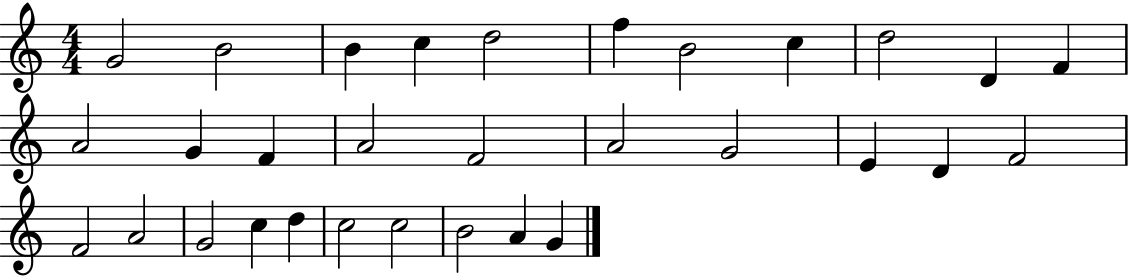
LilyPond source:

{
  \clef treble
  \numericTimeSignature
  \time 4/4
  \key c \major
  g'2 b'2 | b'4 c''4 d''2 | f''4 b'2 c''4 | d''2 d'4 f'4 | \break a'2 g'4 f'4 | a'2 f'2 | a'2 g'2 | e'4 d'4 f'2 | \break f'2 a'2 | g'2 c''4 d''4 | c''2 c''2 | b'2 a'4 g'4 | \break \bar "|."
}